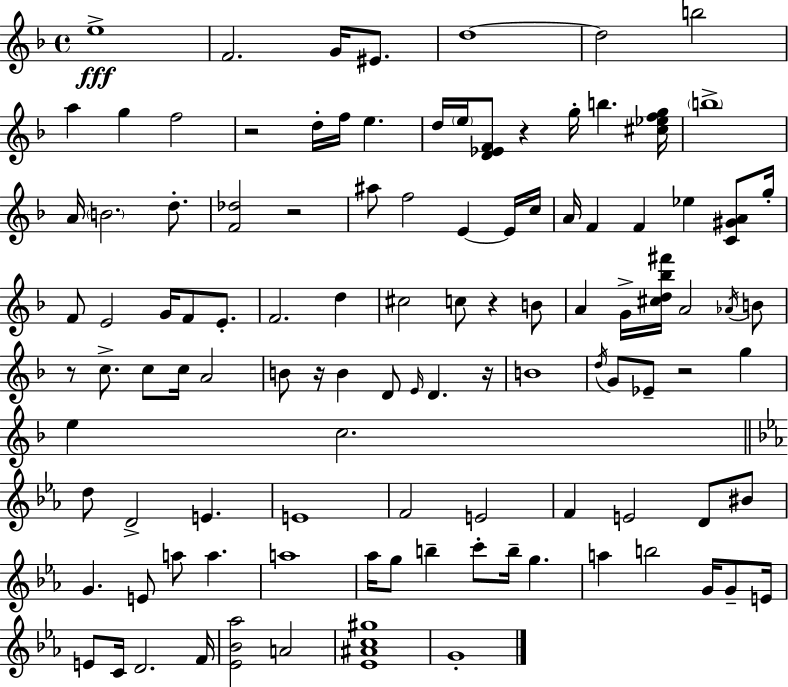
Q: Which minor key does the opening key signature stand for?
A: D minor